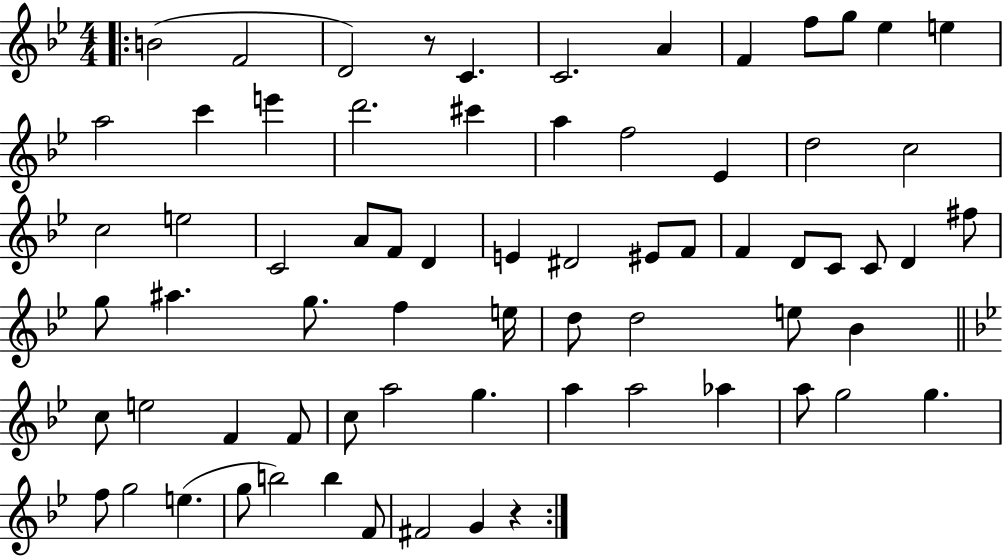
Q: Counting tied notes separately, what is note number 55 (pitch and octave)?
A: A5